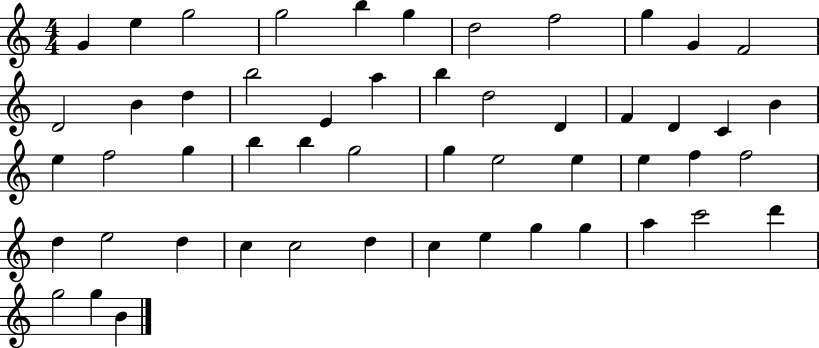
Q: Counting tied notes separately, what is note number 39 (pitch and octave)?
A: D5